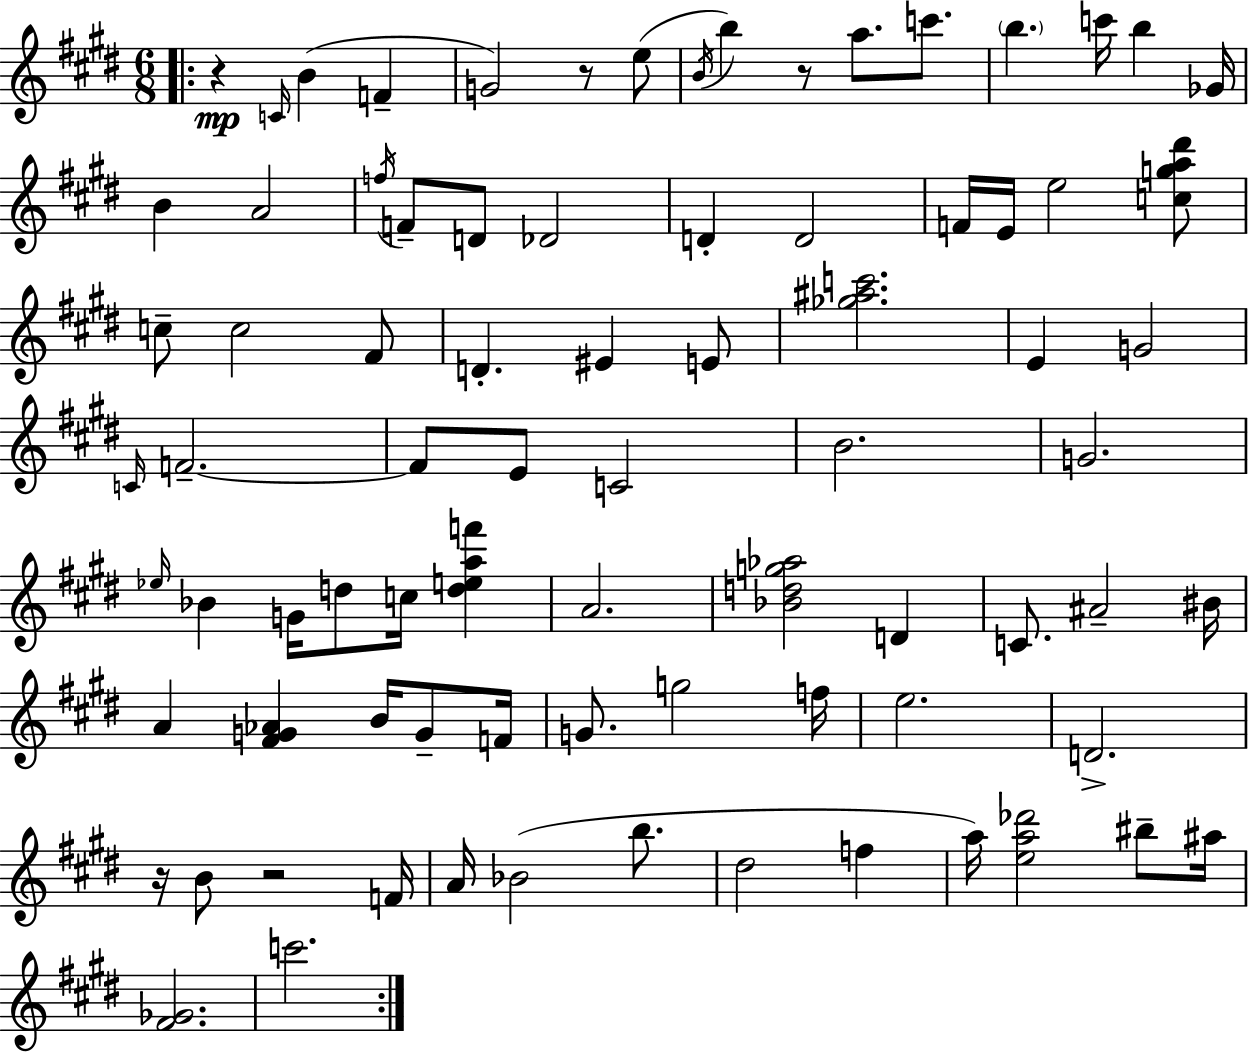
{
  \clef treble
  \numericTimeSignature
  \time 6/8
  \key e \major
  \repeat volta 2 { \bar ".|:" r4\mp \grace { c'16 }( b'4 f'4-- | g'2) r8 e''8( | \acciaccatura { b'16 } b''4) r8 a''8. c'''8. | \parenthesize b''4. c'''16 b''4 ges'16 | \break b'4 a'2 | \acciaccatura { f''16 } f'8-- d'8 des'2 | d'4-. d'2 | f'16 e'16 e''2 <c'' g'' a'' dis'''>8 | \break c''8-- c''2 fis'8 | d'4.-. eis'4 e'8 | <ges'' ais'' c'''>2. | e'4 g'2 | \break \grace { c'16 } f'2.--~ | f'8 e'8 c'2 | b'2. | g'2. | \break \grace { ees''16 } bes'4 g'16 d''8 c''16 <d'' e'' a'' f'''>4 | a'2. | <bes' d'' g'' aes''>2 d'4 | c'8. ais'2-- bis'16 | \break a'4 <fis' g' aes'>4 b'16 g'8-- f'16 | g'8. g''2 f''16 | e''2. | d'2.-> | \break r16 b'8 r2 f'16 | a'16 bes'2( b''8. | dis''2 f''4 | a''16) <e'' a'' des'''>2 bis''8-- ais''16 | \break <fis' ges'>2. | c'''2. | }
}